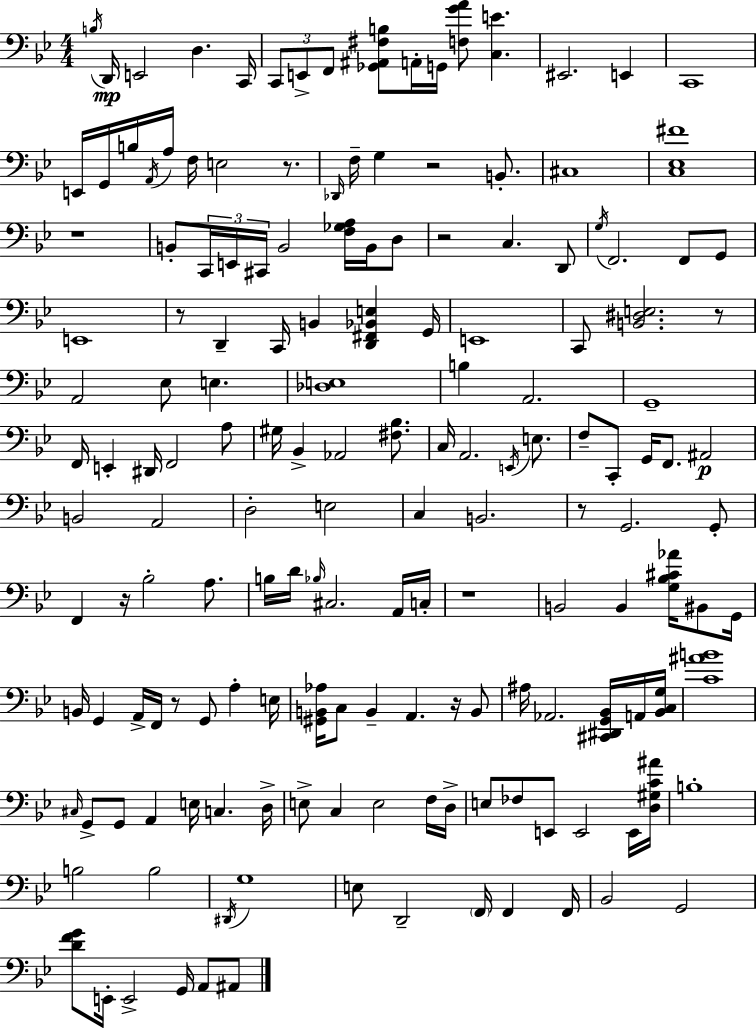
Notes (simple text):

{B3/s} D2/s E2/h D3/q. C2/s 3(C2/e E2/e F2/e) [Gb2,A#2,F#3,B3]/e A2/s G2/s [F3,G4,A4]/e [C3,E4]/q. E#2/h. E2/q C2/w E2/s G2/s B3/s {A2/s} A3/s F3/s E3/h R/e. {Db2/s} F3/s G3/q R/h B2/e. C#3/w [C3,Eb3,F#4]/w R/w B2/e 3(C2/s E2/s C#2/s) B2/h [F3,Gb3,A3]/s B2/s D3/e R/h C3/q. D2/e {G3/s} F2/h. F2/e G2/e E2/w R/e D2/q C2/s B2/q [D2,F#2,Bb2,E3]/q G2/s E2/w C2/e [B2,D#3,E3]/h. R/e A2/h Eb3/e E3/q. [Db3,E3]/w B3/q A2/h. G2/w F2/s E2/q D#2/s F2/h A3/e G#3/s Bb2/q Ab2/h [F#3,Bb3]/e. C3/s A2/h. {E2/s} E3/e. F3/e C2/e G2/s F2/e. A#2/h B2/h A2/h D3/h E3/h C3/q B2/h. R/e G2/h. G2/e F2/q R/s Bb3/h A3/e. B3/s D4/s {Bb3/s} C#3/h. A2/s C3/s R/w B2/h B2/q [G3,Bb3,C#4,Ab4]/s B#2/e G2/s B2/s G2/q A2/s F2/s R/e G2/e A3/q E3/s [G#2,B2,Ab3]/s C3/e B2/q A2/q. R/s B2/e A#3/s Ab2/h. [C#2,D#2,G2,Bb2]/s A2/s [Bb2,C3,G3]/s [C4,A#4,B4]/w {C#3/s} G2/e G2/e A2/q E3/s C3/q. D3/s E3/e C3/q E3/h F3/s D3/s E3/e Fb3/e E2/e E2/h E2/s [D3,G#3,C4,A#4]/s B3/w B3/h B3/h {D#2/s} G3/w E3/e D2/h F2/s F2/q F2/s Bb2/h G2/h [D4,F4,G4]/e E2/s E2/h G2/s A2/e A#2/e